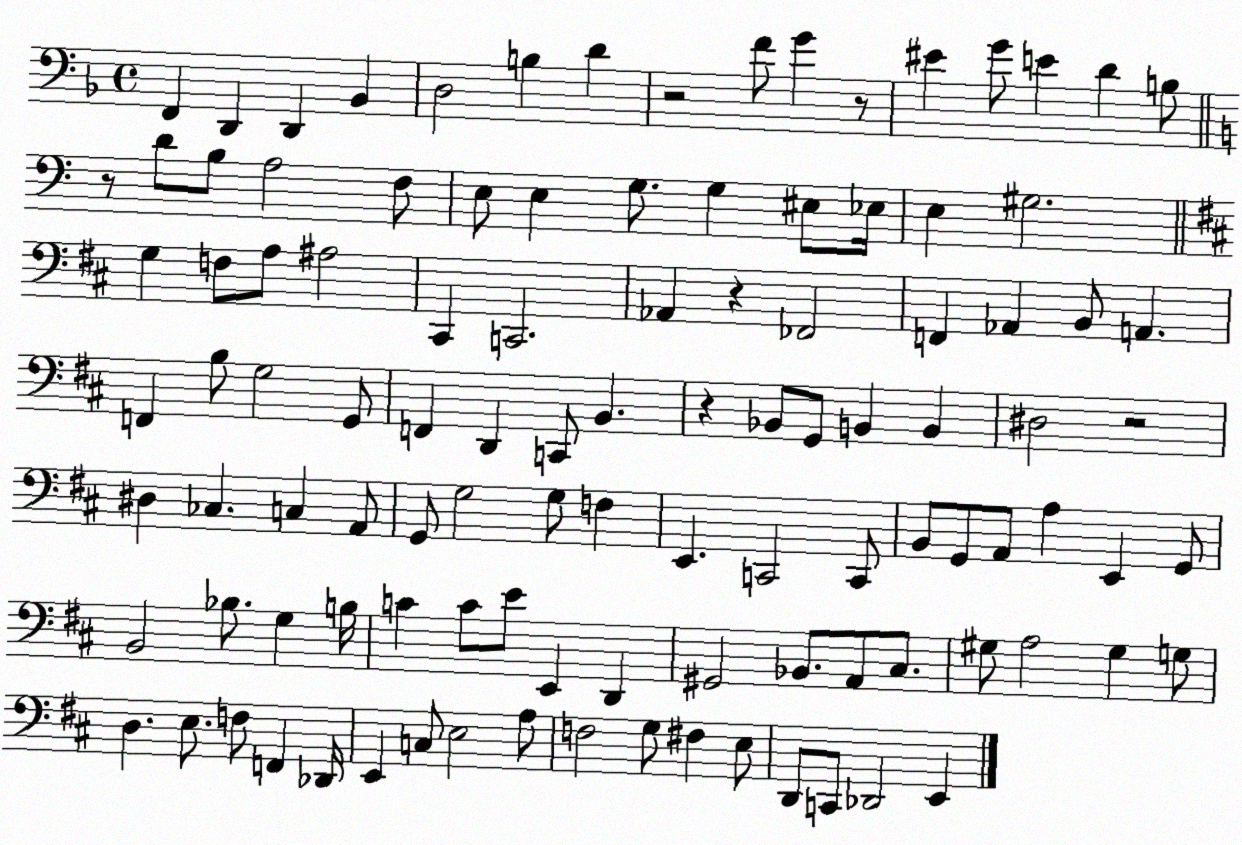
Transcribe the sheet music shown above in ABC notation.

X:1
T:
M:C
L:1/8
K:F clef=bass
F,,2 D,,2 D,,2 B,,2 | D,4 =B,2 D2 | z4 F G2 z | ^E2 G =E2 D2 =B, ||
K:Am clef=bass
z D B, A,4 F, | E, E,2 G,3/2 G,2 ^E, _E,/2 | E,2 ^G,6 ||
K:D clef=bass
G,2 =F, A, ^A,4 | C,,2 =C,,6 | _A,,2 z2 _F,,4 | =F,,2 _A,,2 B,, =A,,3 |
=F,,2 B, G,4 G,, | =F,,2 D,,2 =C,, B,,3 | z2 _B,, G,, =B,,2 =B,,2 | ^D,4 z4 |
^D,2 _C,3 =C,2 A,, | G,, G,4 G, =F,2 | E,,3 =C,,4 =C,, | B,, G,, A,, A,2 E,,2 G,, |
B,,4 _B,3/2 G,2 =B,/2 | =C2 =C E E,,2 D,,2 | ^G,,4 _B,,3/2 A,, C,3/2 | ^G, A,4 ^G,2 =G, |
D,3 E,3/2 =F, =F,,2 _D,,/2 | E,,2 =C, E,4 A, | =F,4 G, ^F,2 E, | D,, =C,, _D,,4 E,,2 |]